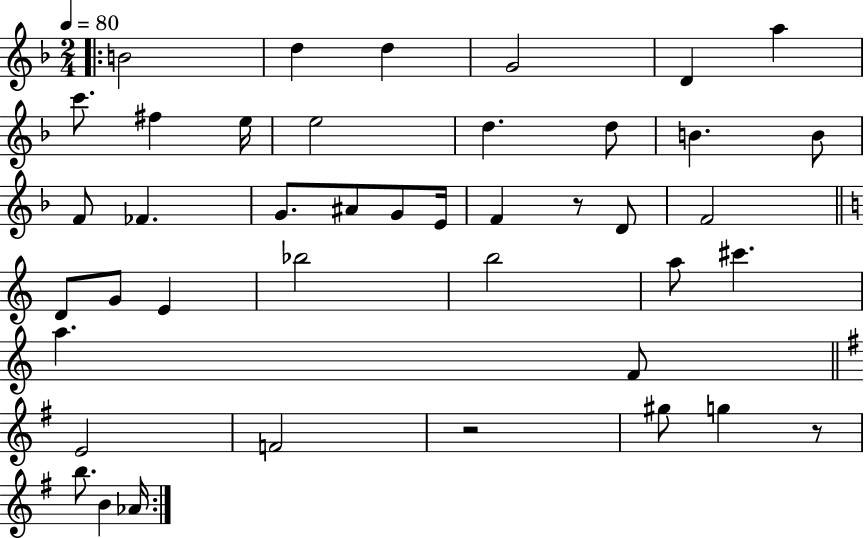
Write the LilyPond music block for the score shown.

{
  \clef treble
  \numericTimeSignature
  \time 2/4
  \key f \major
  \tempo 4 = 80
  \repeat volta 2 { \bar ".|:" b'2 | d''4 d''4 | g'2 | d'4 a''4 | \break c'''8. fis''4 e''16 | e''2 | d''4. d''8 | b'4. b'8 | \break f'8 fes'4. | g'8. ais'8 g'8 e'16 | f'4 r8 d'8 | f'2 | \break \bar "||" \break \key a \minor d'8 g'8 e'4 | bes''2 | b''2 | a''8 cis'''4. | \break a''4. f'8 | \bar "||" \break \key g \major e'2 | f'2 | r2 | gis''8 g''4 r8 | \break b''8. b'4 aes'16 | }
}